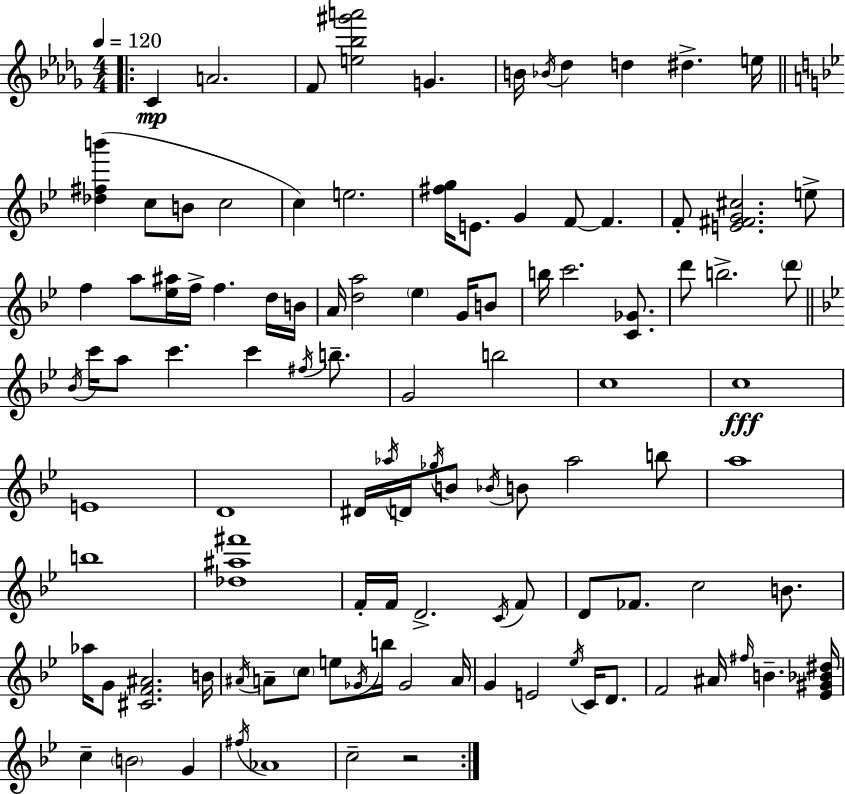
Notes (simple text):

C4/q A4/h. F4/e [E5,Bb5,G#6,A6]/h G4/q. B4/s {Bb4/s} Db5/q D5/q D#5/q. E5/s [Db5,F#5,B6]/q C5/e B4/e C5/h C5/q E5/h. [F#5,G5]/s E4/e. G4/q F4/e F4/q. F4/e [E4,F#4,G4,C#5]/h. E5/e F5/q A5/e [Eb5,A#5]/s F5/s F5/q. D5/s B4/s A4/s [D5,A5]/h Eb5/q G4/s B4/e B5/s C6/h. [C4,Gb4]/e. D6/e B5/h. D6/e {Bb4/s} C6/s A5/e C6/q. C6/q {F#5/s} B5/e. G4/h B5/h C5/w C5/w E4/w D4/w D#4/s {Ab5/s} D4/s {Gb5/s} B4/e {Bb4/s} B4/e Ab5/h B5/e A5/w B5/w [Db5,A#5,F#6]/w F4/s F4/s D4/h. {C4/s} F4/e D4/e Fb4/e. C5/h B4/e. Ab5/s G4/e [C#4,F4,A#4]/h. B4/s {A#4/s} A4/e C5/e E5/e {Gb4/s} B5/s Gb4/h A4/s G4/q E4/h {Eb5/s} C4/s D4/e. F4/h A#4/s {F#5/s} B4/q. [Eb4,G#4,Bb4,D#5]/s C5/q B4/h G4/q {F#5/s} Ab4/w C5/h R/h